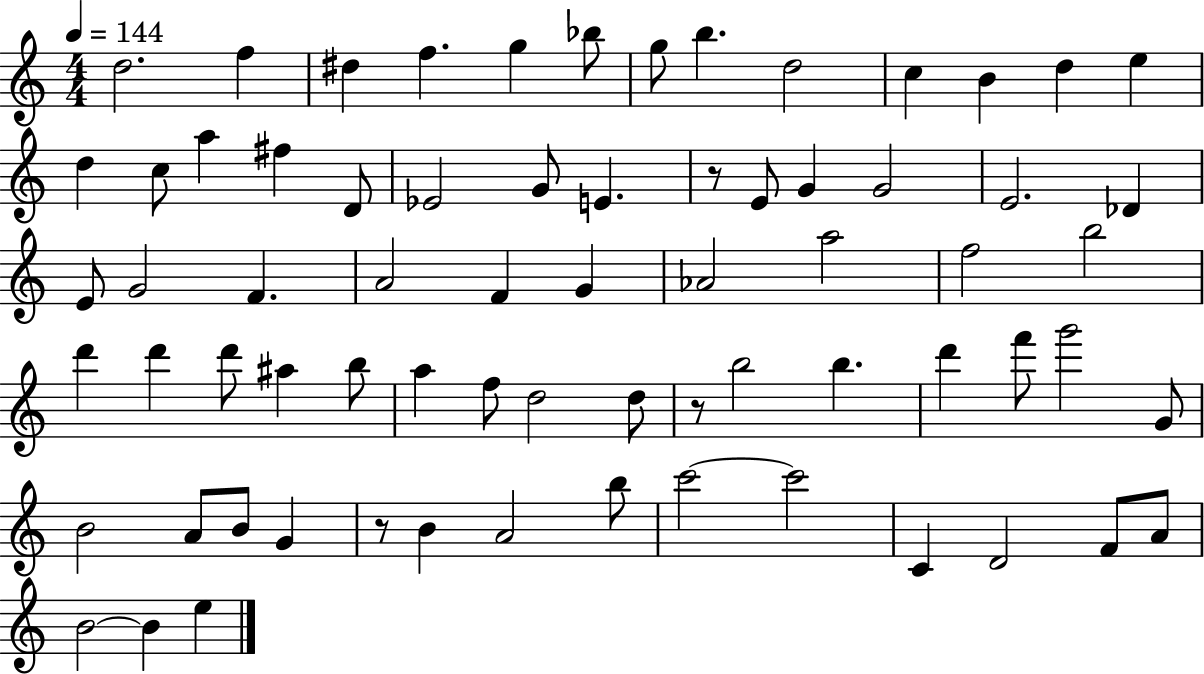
X:1
T:
M:4/4
L:1/8
Q:1/4=144
K:C
d6 f2 | ^d2 f3 g2 _b | g b3 d4 | c2 B2 d2 e2 |
d2 c a2 ^f2 D | _E4 G =E3 | z E G2 G4 | E6 _D2 |
E G4 F3 | A4 F2 G2 | _A4 =a4 | f4 b4 |
d'2 d'2 d' ^a2 b | a2 f d4 d | z b4 b3 | d'2 f' g'4 G |
B4 A B G2 | z B2 A4 b | c'4- c'4 | C2 D4 F A |
B4- B2 e2 |]